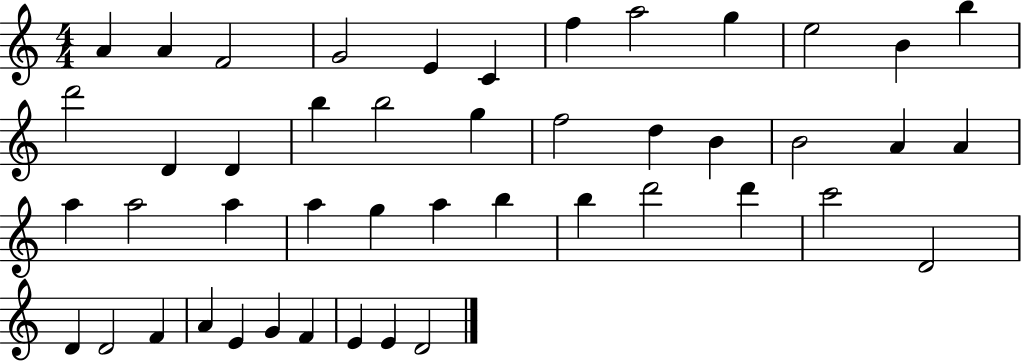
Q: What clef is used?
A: treble